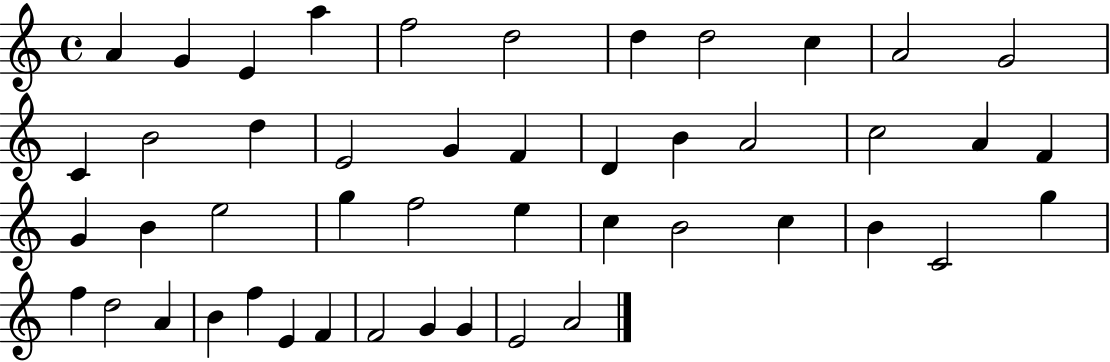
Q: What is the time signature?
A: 4/4